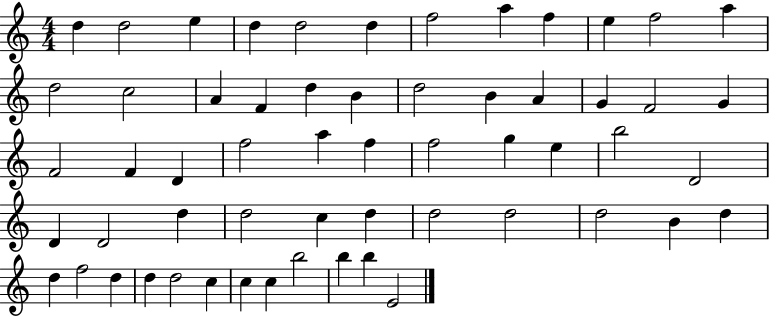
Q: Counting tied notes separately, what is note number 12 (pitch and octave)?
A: A5